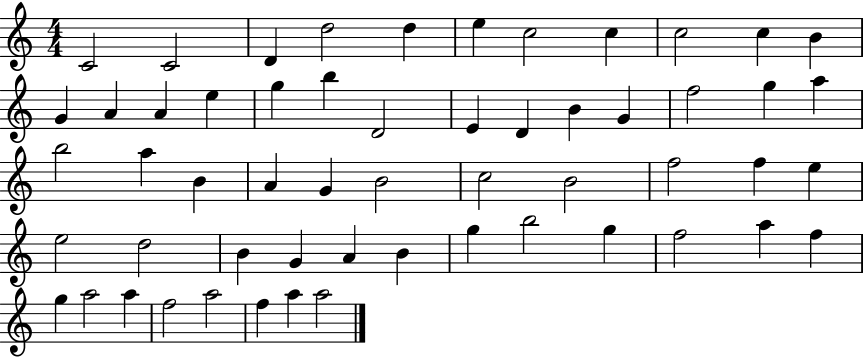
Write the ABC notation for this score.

X:1
T:
M:4/4
L:1/8
K:C
C4 C4 | D2 d4 d2 | e2 c4 c2 | c4 c2 B2 |
G2 A2 A2 e2 | g2 b2 D4 | E2 D2 B2 G2 | f4 g2 a2 |
b4 a2 B2 | A2 G2 B4 | c4 B4 | f4 f2 e2 |
e4 d4 | B2 G2 A2 B2 | g2 b4 g2 | f4 a2 f2 |
g2 a4 a2 | f4 a4 | f2 a2 a4 |]